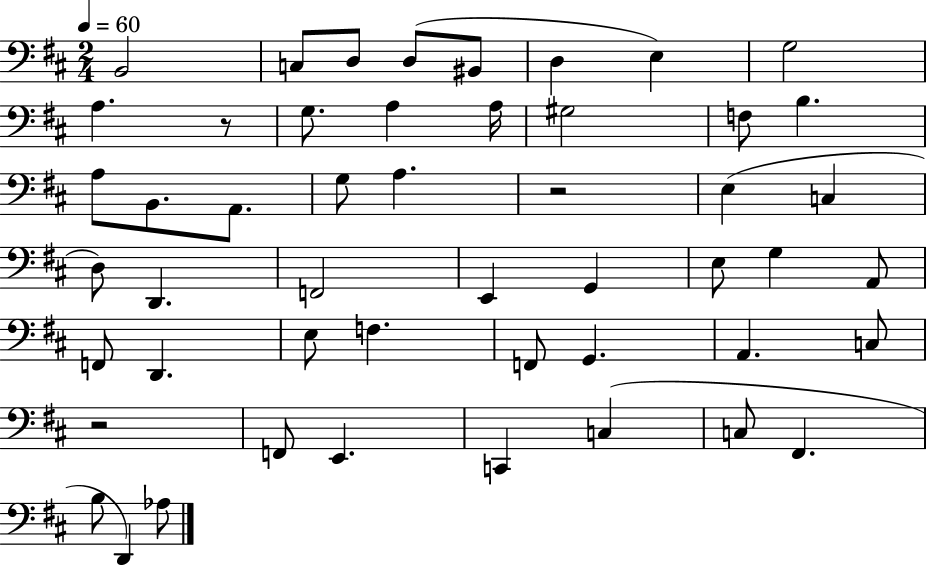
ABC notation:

X:1
T:
M:2/4
L:1/8
Q:1/4=60
K:D clef=bass
B,,4 | =C, D, (D, ^B,, | D,2 E,2) | G,4 |
A,3 z | G,3/2 A,2 A,/2 | ^G,4 | =F, B,3 |
A, B,,3/2 A,,3/2 | G, A,3 | z4 | (E,2 =C,2 |
D,) D,,3 | =F,,4 | E,,2 G,,2 | E, G,2 A,, |
=F,, D,,3 | E, =F,3 | =F,, G,,3 | A,,3 =C, |
z4 | =F,, E,,3 | =C,,2 (=C,2 | =C, F,,3 |
B, D,,2) _A, |]